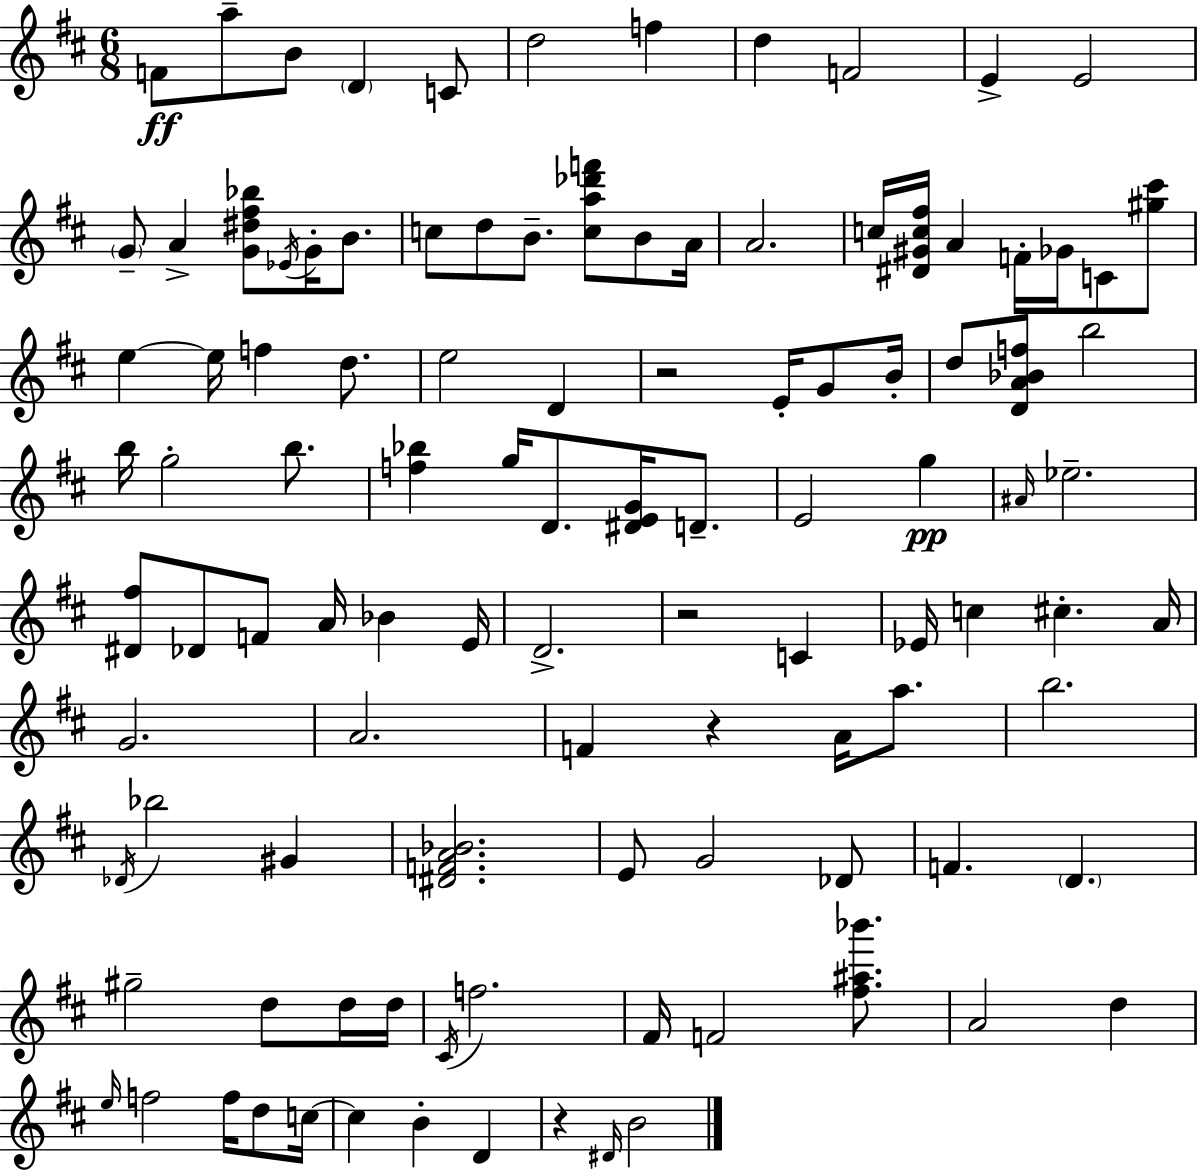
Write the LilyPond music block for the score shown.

{
  \clef treble
  \numericTimeSignature
  \time 6/8
  \key d \major
  f'8\ff a''8-- b'8 \parenthesize d'4 c'8 | d''2 f''4 | d''4 f'2 | e'4-> e'2 | \break \parenthesize g'8-- a'4-> <g' dis'' fis'' bes''>8 \acciaccatura { ees'16 } g'16-. b'8. | c''8 d''8 b'8.-- <c'' a'' des''' f'''>8 b'8 a'16 | a'2. | c''16 <dis' gis' c'' fis''>16 a'4 f'16-. ges'16 c'8 <gis'' cis'''>8 | \break e''4~ e''16 f''4 d''8. | e''2 d'4 | r2 e'16-. g'8 b'16-. | d''8 <d' a' bes' f''>8 b''2 | \break b''16 g''2-. b''8. | <f'' bes''>4 g''16 d'8. <dis' e' g'>16 d'8.-- | e'2 g''4\pp | \grace { ais'16 } ees''2.-- | \break <dis' fis''>8 des'8 f'8 a'16 bes'4 e'16 | d'2.-> | r2 c'4 | ees'16 c''4 cis''4.-. a'16 | \break g'2. | a'2. | f'4 r4 a'16 a''8. | b''2. | \break \acciaccatura { des'16 } bes''2 gis'4 | <dis' f' a' bes'>2. | e'8 g'2 des'8 | f'4. \parenthesize d'4. | \break gis''2-- d''8 d''16 d''16 | \acciaccatura { cis'16 } f''2. | fis'16 f'2 <fis'' ais'' bes'''>8. | a'2 d''4 | \break \grace { e''16 } f''2 f''16 d''8 c''16~ | c''4 b'4-. d'4 | r4 \grace { dis'16 } b'2 | \bar "|."
}